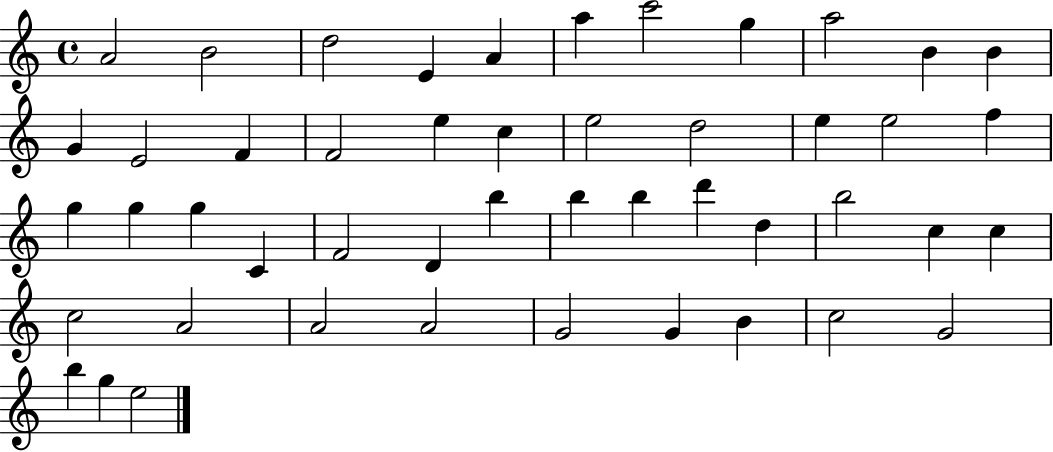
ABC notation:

X:1
T:
M:C
L:1/8
K:C
A4 B4 | d4 E2 A2 | a2 c'4 g2 | a4 B2 B2 |
G2 E4 F2 | F4 e2 c2 | e4 d4 | e2 e4 f2 |
g2 g2 g2 C2 | F4 D2 b2 | b2 b2 d'2 d2 | b4 c2 c2 |
c4 A4 | A4 A4 | G4 G2 B2 | c4 G4 |
b2 g2 e4 |]